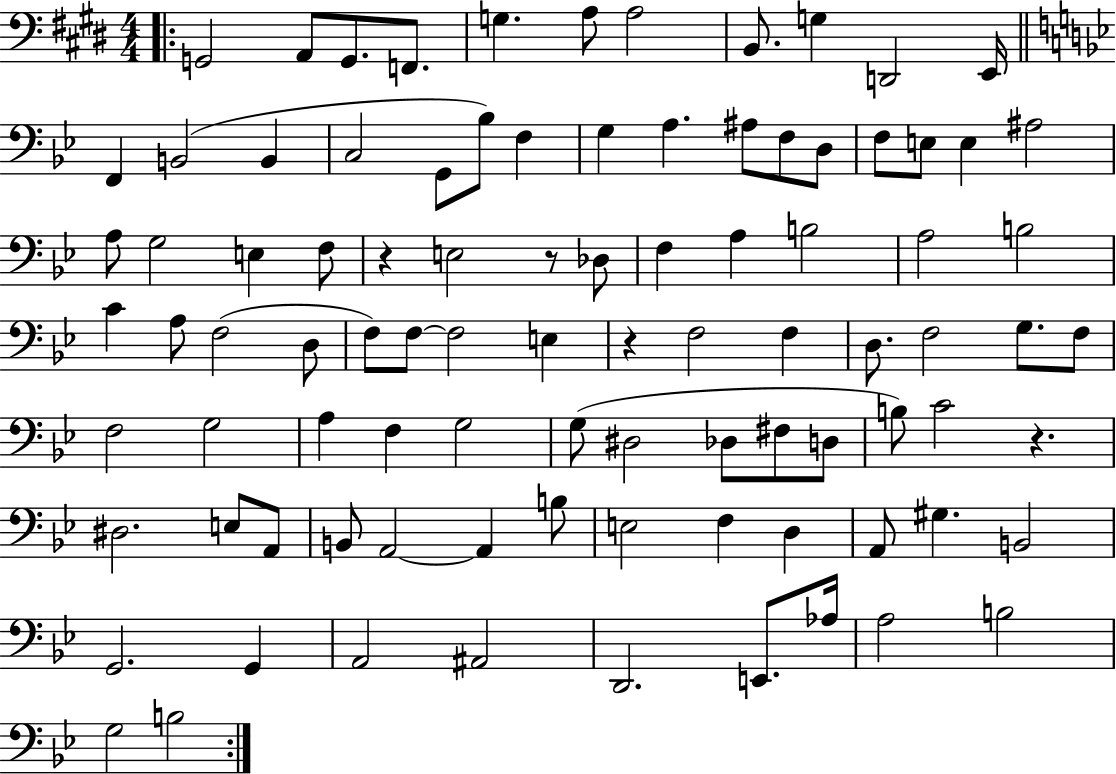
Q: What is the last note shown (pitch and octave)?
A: B3